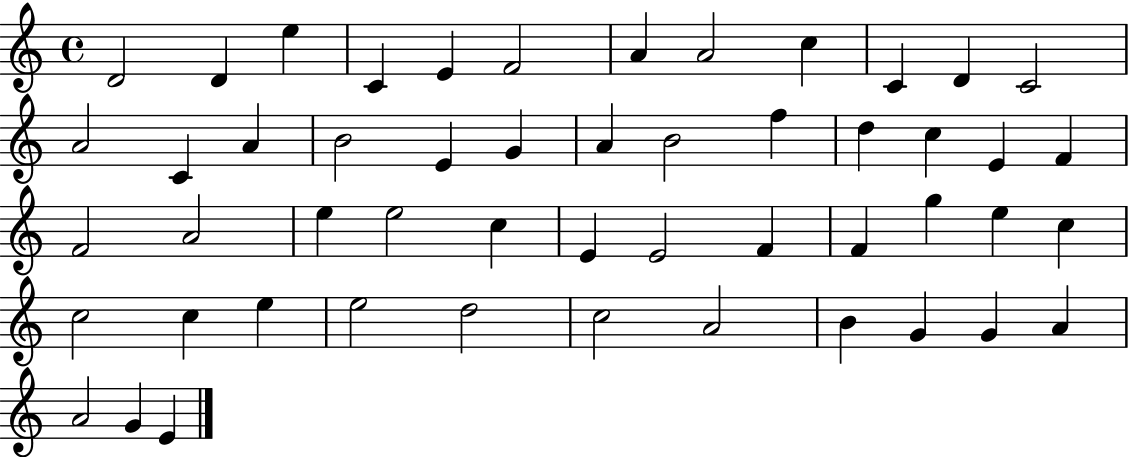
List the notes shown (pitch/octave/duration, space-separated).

D4/h D4/q E5/q C4/q E4/q F4/h A4/q A4/h C5/q C4/q D4/q C4/h A4/h C4/q A4/q B4/h E4/q G4/q A4/q B4/h F5/q D5/q C5/q E4/q F4/q F4/h A4/h E5/q E5/h C5/q E4/q E4/h F4/q F4/q G5/q E5/q C5/q C5/h C5/q E5/q E5/h D5/h C5/h A4/h B4/q G4/q G4/q A4/q A4/h G4/q E4/q